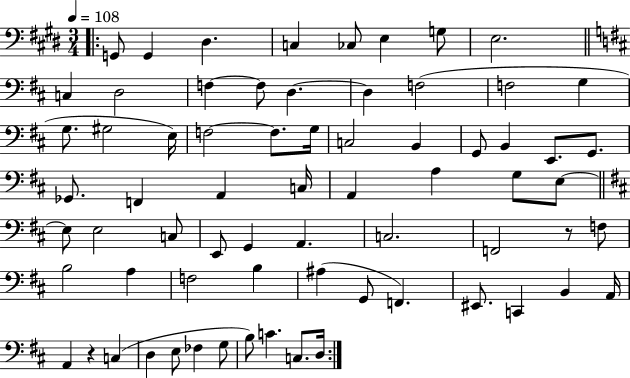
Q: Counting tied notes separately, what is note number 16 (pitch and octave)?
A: F3